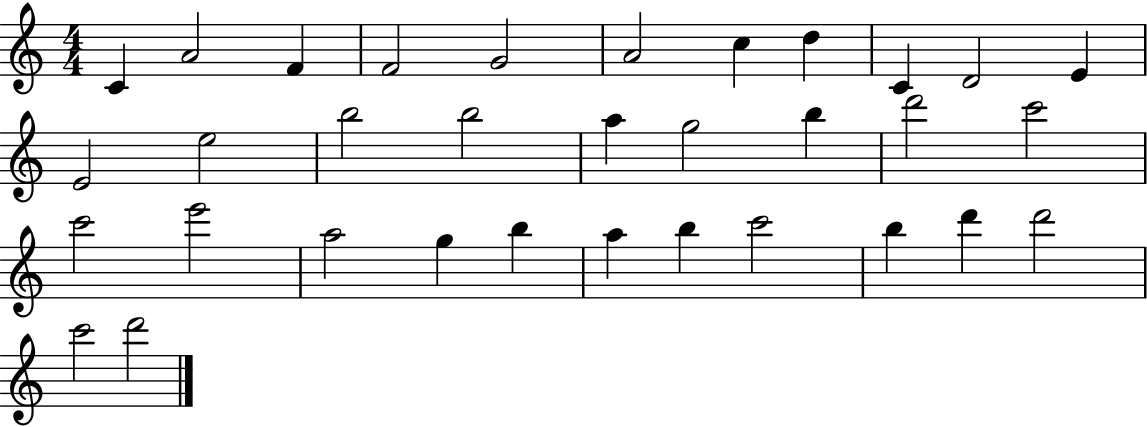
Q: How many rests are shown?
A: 0